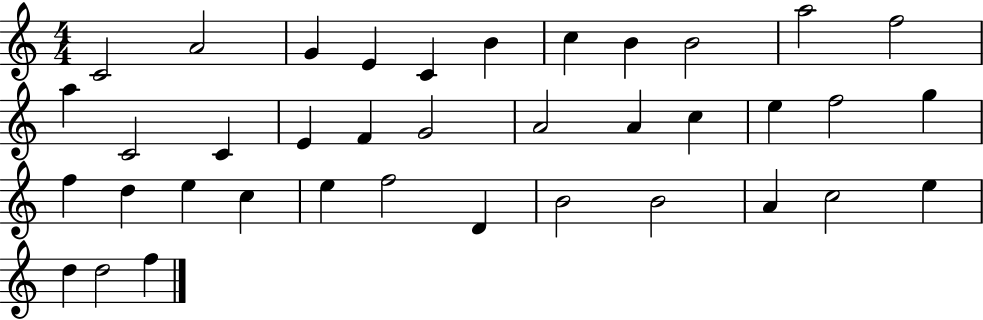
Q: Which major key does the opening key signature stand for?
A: C major